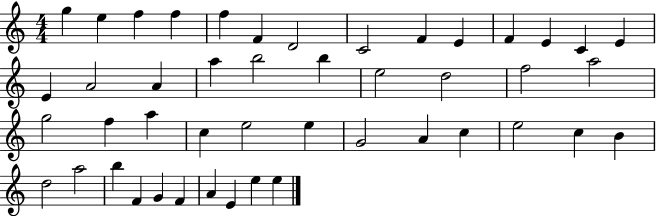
X:1
T:
M:4/4
L:1/8
K:C
g2 e2 f2 f2 | f2 F2 D4 | C4 F2 E2 | F2 E2 C2 E2 |
E2 A4 A2 | a2 b4 b2 | e4 d4 | f4 a4 |
g4 f2 a2 | c2 e4 e2 | G4 A2 c2 | e4 c2 B2 |
d4 a4 | b2 F2 G2 F2 | A2 E2 e2 e2 |]